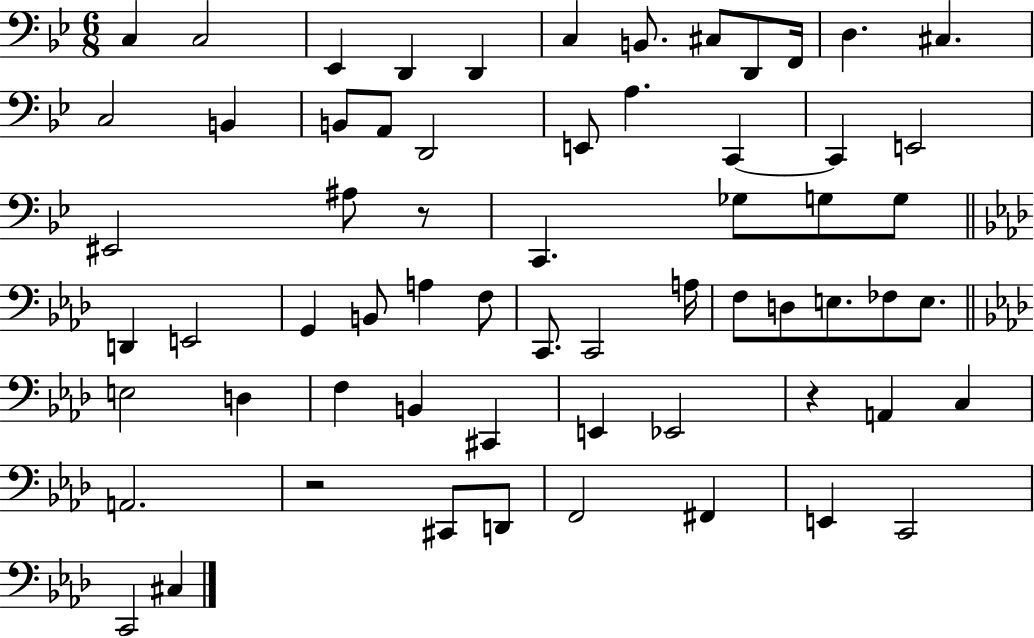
C3/q C3/h Eb2/q D2/q D2/q C3/q B2/e. C#3/e D2/e F2/s D3/q. C#3/q. C3/h B2/q B2/e A2/e D2/h E2/e A3/q. C2/q C2/q E2/h E#2/h A#3/e R/e C2/q. Gb3/e G3/e G3/e D2/q E2/h G2/q B2/e A3/q F3/e C2/e. C2/h A3/s F3/e D3/e E3/e. Fb3/e E3/e. E3/h D3/q F3/q B2/q C#2/q E2/q Eb2/h R/q A2/q C3/q A2/h. R/h C#2/e D2/e F2/h F#2/q E2/q C2/h C2/h C#3/q